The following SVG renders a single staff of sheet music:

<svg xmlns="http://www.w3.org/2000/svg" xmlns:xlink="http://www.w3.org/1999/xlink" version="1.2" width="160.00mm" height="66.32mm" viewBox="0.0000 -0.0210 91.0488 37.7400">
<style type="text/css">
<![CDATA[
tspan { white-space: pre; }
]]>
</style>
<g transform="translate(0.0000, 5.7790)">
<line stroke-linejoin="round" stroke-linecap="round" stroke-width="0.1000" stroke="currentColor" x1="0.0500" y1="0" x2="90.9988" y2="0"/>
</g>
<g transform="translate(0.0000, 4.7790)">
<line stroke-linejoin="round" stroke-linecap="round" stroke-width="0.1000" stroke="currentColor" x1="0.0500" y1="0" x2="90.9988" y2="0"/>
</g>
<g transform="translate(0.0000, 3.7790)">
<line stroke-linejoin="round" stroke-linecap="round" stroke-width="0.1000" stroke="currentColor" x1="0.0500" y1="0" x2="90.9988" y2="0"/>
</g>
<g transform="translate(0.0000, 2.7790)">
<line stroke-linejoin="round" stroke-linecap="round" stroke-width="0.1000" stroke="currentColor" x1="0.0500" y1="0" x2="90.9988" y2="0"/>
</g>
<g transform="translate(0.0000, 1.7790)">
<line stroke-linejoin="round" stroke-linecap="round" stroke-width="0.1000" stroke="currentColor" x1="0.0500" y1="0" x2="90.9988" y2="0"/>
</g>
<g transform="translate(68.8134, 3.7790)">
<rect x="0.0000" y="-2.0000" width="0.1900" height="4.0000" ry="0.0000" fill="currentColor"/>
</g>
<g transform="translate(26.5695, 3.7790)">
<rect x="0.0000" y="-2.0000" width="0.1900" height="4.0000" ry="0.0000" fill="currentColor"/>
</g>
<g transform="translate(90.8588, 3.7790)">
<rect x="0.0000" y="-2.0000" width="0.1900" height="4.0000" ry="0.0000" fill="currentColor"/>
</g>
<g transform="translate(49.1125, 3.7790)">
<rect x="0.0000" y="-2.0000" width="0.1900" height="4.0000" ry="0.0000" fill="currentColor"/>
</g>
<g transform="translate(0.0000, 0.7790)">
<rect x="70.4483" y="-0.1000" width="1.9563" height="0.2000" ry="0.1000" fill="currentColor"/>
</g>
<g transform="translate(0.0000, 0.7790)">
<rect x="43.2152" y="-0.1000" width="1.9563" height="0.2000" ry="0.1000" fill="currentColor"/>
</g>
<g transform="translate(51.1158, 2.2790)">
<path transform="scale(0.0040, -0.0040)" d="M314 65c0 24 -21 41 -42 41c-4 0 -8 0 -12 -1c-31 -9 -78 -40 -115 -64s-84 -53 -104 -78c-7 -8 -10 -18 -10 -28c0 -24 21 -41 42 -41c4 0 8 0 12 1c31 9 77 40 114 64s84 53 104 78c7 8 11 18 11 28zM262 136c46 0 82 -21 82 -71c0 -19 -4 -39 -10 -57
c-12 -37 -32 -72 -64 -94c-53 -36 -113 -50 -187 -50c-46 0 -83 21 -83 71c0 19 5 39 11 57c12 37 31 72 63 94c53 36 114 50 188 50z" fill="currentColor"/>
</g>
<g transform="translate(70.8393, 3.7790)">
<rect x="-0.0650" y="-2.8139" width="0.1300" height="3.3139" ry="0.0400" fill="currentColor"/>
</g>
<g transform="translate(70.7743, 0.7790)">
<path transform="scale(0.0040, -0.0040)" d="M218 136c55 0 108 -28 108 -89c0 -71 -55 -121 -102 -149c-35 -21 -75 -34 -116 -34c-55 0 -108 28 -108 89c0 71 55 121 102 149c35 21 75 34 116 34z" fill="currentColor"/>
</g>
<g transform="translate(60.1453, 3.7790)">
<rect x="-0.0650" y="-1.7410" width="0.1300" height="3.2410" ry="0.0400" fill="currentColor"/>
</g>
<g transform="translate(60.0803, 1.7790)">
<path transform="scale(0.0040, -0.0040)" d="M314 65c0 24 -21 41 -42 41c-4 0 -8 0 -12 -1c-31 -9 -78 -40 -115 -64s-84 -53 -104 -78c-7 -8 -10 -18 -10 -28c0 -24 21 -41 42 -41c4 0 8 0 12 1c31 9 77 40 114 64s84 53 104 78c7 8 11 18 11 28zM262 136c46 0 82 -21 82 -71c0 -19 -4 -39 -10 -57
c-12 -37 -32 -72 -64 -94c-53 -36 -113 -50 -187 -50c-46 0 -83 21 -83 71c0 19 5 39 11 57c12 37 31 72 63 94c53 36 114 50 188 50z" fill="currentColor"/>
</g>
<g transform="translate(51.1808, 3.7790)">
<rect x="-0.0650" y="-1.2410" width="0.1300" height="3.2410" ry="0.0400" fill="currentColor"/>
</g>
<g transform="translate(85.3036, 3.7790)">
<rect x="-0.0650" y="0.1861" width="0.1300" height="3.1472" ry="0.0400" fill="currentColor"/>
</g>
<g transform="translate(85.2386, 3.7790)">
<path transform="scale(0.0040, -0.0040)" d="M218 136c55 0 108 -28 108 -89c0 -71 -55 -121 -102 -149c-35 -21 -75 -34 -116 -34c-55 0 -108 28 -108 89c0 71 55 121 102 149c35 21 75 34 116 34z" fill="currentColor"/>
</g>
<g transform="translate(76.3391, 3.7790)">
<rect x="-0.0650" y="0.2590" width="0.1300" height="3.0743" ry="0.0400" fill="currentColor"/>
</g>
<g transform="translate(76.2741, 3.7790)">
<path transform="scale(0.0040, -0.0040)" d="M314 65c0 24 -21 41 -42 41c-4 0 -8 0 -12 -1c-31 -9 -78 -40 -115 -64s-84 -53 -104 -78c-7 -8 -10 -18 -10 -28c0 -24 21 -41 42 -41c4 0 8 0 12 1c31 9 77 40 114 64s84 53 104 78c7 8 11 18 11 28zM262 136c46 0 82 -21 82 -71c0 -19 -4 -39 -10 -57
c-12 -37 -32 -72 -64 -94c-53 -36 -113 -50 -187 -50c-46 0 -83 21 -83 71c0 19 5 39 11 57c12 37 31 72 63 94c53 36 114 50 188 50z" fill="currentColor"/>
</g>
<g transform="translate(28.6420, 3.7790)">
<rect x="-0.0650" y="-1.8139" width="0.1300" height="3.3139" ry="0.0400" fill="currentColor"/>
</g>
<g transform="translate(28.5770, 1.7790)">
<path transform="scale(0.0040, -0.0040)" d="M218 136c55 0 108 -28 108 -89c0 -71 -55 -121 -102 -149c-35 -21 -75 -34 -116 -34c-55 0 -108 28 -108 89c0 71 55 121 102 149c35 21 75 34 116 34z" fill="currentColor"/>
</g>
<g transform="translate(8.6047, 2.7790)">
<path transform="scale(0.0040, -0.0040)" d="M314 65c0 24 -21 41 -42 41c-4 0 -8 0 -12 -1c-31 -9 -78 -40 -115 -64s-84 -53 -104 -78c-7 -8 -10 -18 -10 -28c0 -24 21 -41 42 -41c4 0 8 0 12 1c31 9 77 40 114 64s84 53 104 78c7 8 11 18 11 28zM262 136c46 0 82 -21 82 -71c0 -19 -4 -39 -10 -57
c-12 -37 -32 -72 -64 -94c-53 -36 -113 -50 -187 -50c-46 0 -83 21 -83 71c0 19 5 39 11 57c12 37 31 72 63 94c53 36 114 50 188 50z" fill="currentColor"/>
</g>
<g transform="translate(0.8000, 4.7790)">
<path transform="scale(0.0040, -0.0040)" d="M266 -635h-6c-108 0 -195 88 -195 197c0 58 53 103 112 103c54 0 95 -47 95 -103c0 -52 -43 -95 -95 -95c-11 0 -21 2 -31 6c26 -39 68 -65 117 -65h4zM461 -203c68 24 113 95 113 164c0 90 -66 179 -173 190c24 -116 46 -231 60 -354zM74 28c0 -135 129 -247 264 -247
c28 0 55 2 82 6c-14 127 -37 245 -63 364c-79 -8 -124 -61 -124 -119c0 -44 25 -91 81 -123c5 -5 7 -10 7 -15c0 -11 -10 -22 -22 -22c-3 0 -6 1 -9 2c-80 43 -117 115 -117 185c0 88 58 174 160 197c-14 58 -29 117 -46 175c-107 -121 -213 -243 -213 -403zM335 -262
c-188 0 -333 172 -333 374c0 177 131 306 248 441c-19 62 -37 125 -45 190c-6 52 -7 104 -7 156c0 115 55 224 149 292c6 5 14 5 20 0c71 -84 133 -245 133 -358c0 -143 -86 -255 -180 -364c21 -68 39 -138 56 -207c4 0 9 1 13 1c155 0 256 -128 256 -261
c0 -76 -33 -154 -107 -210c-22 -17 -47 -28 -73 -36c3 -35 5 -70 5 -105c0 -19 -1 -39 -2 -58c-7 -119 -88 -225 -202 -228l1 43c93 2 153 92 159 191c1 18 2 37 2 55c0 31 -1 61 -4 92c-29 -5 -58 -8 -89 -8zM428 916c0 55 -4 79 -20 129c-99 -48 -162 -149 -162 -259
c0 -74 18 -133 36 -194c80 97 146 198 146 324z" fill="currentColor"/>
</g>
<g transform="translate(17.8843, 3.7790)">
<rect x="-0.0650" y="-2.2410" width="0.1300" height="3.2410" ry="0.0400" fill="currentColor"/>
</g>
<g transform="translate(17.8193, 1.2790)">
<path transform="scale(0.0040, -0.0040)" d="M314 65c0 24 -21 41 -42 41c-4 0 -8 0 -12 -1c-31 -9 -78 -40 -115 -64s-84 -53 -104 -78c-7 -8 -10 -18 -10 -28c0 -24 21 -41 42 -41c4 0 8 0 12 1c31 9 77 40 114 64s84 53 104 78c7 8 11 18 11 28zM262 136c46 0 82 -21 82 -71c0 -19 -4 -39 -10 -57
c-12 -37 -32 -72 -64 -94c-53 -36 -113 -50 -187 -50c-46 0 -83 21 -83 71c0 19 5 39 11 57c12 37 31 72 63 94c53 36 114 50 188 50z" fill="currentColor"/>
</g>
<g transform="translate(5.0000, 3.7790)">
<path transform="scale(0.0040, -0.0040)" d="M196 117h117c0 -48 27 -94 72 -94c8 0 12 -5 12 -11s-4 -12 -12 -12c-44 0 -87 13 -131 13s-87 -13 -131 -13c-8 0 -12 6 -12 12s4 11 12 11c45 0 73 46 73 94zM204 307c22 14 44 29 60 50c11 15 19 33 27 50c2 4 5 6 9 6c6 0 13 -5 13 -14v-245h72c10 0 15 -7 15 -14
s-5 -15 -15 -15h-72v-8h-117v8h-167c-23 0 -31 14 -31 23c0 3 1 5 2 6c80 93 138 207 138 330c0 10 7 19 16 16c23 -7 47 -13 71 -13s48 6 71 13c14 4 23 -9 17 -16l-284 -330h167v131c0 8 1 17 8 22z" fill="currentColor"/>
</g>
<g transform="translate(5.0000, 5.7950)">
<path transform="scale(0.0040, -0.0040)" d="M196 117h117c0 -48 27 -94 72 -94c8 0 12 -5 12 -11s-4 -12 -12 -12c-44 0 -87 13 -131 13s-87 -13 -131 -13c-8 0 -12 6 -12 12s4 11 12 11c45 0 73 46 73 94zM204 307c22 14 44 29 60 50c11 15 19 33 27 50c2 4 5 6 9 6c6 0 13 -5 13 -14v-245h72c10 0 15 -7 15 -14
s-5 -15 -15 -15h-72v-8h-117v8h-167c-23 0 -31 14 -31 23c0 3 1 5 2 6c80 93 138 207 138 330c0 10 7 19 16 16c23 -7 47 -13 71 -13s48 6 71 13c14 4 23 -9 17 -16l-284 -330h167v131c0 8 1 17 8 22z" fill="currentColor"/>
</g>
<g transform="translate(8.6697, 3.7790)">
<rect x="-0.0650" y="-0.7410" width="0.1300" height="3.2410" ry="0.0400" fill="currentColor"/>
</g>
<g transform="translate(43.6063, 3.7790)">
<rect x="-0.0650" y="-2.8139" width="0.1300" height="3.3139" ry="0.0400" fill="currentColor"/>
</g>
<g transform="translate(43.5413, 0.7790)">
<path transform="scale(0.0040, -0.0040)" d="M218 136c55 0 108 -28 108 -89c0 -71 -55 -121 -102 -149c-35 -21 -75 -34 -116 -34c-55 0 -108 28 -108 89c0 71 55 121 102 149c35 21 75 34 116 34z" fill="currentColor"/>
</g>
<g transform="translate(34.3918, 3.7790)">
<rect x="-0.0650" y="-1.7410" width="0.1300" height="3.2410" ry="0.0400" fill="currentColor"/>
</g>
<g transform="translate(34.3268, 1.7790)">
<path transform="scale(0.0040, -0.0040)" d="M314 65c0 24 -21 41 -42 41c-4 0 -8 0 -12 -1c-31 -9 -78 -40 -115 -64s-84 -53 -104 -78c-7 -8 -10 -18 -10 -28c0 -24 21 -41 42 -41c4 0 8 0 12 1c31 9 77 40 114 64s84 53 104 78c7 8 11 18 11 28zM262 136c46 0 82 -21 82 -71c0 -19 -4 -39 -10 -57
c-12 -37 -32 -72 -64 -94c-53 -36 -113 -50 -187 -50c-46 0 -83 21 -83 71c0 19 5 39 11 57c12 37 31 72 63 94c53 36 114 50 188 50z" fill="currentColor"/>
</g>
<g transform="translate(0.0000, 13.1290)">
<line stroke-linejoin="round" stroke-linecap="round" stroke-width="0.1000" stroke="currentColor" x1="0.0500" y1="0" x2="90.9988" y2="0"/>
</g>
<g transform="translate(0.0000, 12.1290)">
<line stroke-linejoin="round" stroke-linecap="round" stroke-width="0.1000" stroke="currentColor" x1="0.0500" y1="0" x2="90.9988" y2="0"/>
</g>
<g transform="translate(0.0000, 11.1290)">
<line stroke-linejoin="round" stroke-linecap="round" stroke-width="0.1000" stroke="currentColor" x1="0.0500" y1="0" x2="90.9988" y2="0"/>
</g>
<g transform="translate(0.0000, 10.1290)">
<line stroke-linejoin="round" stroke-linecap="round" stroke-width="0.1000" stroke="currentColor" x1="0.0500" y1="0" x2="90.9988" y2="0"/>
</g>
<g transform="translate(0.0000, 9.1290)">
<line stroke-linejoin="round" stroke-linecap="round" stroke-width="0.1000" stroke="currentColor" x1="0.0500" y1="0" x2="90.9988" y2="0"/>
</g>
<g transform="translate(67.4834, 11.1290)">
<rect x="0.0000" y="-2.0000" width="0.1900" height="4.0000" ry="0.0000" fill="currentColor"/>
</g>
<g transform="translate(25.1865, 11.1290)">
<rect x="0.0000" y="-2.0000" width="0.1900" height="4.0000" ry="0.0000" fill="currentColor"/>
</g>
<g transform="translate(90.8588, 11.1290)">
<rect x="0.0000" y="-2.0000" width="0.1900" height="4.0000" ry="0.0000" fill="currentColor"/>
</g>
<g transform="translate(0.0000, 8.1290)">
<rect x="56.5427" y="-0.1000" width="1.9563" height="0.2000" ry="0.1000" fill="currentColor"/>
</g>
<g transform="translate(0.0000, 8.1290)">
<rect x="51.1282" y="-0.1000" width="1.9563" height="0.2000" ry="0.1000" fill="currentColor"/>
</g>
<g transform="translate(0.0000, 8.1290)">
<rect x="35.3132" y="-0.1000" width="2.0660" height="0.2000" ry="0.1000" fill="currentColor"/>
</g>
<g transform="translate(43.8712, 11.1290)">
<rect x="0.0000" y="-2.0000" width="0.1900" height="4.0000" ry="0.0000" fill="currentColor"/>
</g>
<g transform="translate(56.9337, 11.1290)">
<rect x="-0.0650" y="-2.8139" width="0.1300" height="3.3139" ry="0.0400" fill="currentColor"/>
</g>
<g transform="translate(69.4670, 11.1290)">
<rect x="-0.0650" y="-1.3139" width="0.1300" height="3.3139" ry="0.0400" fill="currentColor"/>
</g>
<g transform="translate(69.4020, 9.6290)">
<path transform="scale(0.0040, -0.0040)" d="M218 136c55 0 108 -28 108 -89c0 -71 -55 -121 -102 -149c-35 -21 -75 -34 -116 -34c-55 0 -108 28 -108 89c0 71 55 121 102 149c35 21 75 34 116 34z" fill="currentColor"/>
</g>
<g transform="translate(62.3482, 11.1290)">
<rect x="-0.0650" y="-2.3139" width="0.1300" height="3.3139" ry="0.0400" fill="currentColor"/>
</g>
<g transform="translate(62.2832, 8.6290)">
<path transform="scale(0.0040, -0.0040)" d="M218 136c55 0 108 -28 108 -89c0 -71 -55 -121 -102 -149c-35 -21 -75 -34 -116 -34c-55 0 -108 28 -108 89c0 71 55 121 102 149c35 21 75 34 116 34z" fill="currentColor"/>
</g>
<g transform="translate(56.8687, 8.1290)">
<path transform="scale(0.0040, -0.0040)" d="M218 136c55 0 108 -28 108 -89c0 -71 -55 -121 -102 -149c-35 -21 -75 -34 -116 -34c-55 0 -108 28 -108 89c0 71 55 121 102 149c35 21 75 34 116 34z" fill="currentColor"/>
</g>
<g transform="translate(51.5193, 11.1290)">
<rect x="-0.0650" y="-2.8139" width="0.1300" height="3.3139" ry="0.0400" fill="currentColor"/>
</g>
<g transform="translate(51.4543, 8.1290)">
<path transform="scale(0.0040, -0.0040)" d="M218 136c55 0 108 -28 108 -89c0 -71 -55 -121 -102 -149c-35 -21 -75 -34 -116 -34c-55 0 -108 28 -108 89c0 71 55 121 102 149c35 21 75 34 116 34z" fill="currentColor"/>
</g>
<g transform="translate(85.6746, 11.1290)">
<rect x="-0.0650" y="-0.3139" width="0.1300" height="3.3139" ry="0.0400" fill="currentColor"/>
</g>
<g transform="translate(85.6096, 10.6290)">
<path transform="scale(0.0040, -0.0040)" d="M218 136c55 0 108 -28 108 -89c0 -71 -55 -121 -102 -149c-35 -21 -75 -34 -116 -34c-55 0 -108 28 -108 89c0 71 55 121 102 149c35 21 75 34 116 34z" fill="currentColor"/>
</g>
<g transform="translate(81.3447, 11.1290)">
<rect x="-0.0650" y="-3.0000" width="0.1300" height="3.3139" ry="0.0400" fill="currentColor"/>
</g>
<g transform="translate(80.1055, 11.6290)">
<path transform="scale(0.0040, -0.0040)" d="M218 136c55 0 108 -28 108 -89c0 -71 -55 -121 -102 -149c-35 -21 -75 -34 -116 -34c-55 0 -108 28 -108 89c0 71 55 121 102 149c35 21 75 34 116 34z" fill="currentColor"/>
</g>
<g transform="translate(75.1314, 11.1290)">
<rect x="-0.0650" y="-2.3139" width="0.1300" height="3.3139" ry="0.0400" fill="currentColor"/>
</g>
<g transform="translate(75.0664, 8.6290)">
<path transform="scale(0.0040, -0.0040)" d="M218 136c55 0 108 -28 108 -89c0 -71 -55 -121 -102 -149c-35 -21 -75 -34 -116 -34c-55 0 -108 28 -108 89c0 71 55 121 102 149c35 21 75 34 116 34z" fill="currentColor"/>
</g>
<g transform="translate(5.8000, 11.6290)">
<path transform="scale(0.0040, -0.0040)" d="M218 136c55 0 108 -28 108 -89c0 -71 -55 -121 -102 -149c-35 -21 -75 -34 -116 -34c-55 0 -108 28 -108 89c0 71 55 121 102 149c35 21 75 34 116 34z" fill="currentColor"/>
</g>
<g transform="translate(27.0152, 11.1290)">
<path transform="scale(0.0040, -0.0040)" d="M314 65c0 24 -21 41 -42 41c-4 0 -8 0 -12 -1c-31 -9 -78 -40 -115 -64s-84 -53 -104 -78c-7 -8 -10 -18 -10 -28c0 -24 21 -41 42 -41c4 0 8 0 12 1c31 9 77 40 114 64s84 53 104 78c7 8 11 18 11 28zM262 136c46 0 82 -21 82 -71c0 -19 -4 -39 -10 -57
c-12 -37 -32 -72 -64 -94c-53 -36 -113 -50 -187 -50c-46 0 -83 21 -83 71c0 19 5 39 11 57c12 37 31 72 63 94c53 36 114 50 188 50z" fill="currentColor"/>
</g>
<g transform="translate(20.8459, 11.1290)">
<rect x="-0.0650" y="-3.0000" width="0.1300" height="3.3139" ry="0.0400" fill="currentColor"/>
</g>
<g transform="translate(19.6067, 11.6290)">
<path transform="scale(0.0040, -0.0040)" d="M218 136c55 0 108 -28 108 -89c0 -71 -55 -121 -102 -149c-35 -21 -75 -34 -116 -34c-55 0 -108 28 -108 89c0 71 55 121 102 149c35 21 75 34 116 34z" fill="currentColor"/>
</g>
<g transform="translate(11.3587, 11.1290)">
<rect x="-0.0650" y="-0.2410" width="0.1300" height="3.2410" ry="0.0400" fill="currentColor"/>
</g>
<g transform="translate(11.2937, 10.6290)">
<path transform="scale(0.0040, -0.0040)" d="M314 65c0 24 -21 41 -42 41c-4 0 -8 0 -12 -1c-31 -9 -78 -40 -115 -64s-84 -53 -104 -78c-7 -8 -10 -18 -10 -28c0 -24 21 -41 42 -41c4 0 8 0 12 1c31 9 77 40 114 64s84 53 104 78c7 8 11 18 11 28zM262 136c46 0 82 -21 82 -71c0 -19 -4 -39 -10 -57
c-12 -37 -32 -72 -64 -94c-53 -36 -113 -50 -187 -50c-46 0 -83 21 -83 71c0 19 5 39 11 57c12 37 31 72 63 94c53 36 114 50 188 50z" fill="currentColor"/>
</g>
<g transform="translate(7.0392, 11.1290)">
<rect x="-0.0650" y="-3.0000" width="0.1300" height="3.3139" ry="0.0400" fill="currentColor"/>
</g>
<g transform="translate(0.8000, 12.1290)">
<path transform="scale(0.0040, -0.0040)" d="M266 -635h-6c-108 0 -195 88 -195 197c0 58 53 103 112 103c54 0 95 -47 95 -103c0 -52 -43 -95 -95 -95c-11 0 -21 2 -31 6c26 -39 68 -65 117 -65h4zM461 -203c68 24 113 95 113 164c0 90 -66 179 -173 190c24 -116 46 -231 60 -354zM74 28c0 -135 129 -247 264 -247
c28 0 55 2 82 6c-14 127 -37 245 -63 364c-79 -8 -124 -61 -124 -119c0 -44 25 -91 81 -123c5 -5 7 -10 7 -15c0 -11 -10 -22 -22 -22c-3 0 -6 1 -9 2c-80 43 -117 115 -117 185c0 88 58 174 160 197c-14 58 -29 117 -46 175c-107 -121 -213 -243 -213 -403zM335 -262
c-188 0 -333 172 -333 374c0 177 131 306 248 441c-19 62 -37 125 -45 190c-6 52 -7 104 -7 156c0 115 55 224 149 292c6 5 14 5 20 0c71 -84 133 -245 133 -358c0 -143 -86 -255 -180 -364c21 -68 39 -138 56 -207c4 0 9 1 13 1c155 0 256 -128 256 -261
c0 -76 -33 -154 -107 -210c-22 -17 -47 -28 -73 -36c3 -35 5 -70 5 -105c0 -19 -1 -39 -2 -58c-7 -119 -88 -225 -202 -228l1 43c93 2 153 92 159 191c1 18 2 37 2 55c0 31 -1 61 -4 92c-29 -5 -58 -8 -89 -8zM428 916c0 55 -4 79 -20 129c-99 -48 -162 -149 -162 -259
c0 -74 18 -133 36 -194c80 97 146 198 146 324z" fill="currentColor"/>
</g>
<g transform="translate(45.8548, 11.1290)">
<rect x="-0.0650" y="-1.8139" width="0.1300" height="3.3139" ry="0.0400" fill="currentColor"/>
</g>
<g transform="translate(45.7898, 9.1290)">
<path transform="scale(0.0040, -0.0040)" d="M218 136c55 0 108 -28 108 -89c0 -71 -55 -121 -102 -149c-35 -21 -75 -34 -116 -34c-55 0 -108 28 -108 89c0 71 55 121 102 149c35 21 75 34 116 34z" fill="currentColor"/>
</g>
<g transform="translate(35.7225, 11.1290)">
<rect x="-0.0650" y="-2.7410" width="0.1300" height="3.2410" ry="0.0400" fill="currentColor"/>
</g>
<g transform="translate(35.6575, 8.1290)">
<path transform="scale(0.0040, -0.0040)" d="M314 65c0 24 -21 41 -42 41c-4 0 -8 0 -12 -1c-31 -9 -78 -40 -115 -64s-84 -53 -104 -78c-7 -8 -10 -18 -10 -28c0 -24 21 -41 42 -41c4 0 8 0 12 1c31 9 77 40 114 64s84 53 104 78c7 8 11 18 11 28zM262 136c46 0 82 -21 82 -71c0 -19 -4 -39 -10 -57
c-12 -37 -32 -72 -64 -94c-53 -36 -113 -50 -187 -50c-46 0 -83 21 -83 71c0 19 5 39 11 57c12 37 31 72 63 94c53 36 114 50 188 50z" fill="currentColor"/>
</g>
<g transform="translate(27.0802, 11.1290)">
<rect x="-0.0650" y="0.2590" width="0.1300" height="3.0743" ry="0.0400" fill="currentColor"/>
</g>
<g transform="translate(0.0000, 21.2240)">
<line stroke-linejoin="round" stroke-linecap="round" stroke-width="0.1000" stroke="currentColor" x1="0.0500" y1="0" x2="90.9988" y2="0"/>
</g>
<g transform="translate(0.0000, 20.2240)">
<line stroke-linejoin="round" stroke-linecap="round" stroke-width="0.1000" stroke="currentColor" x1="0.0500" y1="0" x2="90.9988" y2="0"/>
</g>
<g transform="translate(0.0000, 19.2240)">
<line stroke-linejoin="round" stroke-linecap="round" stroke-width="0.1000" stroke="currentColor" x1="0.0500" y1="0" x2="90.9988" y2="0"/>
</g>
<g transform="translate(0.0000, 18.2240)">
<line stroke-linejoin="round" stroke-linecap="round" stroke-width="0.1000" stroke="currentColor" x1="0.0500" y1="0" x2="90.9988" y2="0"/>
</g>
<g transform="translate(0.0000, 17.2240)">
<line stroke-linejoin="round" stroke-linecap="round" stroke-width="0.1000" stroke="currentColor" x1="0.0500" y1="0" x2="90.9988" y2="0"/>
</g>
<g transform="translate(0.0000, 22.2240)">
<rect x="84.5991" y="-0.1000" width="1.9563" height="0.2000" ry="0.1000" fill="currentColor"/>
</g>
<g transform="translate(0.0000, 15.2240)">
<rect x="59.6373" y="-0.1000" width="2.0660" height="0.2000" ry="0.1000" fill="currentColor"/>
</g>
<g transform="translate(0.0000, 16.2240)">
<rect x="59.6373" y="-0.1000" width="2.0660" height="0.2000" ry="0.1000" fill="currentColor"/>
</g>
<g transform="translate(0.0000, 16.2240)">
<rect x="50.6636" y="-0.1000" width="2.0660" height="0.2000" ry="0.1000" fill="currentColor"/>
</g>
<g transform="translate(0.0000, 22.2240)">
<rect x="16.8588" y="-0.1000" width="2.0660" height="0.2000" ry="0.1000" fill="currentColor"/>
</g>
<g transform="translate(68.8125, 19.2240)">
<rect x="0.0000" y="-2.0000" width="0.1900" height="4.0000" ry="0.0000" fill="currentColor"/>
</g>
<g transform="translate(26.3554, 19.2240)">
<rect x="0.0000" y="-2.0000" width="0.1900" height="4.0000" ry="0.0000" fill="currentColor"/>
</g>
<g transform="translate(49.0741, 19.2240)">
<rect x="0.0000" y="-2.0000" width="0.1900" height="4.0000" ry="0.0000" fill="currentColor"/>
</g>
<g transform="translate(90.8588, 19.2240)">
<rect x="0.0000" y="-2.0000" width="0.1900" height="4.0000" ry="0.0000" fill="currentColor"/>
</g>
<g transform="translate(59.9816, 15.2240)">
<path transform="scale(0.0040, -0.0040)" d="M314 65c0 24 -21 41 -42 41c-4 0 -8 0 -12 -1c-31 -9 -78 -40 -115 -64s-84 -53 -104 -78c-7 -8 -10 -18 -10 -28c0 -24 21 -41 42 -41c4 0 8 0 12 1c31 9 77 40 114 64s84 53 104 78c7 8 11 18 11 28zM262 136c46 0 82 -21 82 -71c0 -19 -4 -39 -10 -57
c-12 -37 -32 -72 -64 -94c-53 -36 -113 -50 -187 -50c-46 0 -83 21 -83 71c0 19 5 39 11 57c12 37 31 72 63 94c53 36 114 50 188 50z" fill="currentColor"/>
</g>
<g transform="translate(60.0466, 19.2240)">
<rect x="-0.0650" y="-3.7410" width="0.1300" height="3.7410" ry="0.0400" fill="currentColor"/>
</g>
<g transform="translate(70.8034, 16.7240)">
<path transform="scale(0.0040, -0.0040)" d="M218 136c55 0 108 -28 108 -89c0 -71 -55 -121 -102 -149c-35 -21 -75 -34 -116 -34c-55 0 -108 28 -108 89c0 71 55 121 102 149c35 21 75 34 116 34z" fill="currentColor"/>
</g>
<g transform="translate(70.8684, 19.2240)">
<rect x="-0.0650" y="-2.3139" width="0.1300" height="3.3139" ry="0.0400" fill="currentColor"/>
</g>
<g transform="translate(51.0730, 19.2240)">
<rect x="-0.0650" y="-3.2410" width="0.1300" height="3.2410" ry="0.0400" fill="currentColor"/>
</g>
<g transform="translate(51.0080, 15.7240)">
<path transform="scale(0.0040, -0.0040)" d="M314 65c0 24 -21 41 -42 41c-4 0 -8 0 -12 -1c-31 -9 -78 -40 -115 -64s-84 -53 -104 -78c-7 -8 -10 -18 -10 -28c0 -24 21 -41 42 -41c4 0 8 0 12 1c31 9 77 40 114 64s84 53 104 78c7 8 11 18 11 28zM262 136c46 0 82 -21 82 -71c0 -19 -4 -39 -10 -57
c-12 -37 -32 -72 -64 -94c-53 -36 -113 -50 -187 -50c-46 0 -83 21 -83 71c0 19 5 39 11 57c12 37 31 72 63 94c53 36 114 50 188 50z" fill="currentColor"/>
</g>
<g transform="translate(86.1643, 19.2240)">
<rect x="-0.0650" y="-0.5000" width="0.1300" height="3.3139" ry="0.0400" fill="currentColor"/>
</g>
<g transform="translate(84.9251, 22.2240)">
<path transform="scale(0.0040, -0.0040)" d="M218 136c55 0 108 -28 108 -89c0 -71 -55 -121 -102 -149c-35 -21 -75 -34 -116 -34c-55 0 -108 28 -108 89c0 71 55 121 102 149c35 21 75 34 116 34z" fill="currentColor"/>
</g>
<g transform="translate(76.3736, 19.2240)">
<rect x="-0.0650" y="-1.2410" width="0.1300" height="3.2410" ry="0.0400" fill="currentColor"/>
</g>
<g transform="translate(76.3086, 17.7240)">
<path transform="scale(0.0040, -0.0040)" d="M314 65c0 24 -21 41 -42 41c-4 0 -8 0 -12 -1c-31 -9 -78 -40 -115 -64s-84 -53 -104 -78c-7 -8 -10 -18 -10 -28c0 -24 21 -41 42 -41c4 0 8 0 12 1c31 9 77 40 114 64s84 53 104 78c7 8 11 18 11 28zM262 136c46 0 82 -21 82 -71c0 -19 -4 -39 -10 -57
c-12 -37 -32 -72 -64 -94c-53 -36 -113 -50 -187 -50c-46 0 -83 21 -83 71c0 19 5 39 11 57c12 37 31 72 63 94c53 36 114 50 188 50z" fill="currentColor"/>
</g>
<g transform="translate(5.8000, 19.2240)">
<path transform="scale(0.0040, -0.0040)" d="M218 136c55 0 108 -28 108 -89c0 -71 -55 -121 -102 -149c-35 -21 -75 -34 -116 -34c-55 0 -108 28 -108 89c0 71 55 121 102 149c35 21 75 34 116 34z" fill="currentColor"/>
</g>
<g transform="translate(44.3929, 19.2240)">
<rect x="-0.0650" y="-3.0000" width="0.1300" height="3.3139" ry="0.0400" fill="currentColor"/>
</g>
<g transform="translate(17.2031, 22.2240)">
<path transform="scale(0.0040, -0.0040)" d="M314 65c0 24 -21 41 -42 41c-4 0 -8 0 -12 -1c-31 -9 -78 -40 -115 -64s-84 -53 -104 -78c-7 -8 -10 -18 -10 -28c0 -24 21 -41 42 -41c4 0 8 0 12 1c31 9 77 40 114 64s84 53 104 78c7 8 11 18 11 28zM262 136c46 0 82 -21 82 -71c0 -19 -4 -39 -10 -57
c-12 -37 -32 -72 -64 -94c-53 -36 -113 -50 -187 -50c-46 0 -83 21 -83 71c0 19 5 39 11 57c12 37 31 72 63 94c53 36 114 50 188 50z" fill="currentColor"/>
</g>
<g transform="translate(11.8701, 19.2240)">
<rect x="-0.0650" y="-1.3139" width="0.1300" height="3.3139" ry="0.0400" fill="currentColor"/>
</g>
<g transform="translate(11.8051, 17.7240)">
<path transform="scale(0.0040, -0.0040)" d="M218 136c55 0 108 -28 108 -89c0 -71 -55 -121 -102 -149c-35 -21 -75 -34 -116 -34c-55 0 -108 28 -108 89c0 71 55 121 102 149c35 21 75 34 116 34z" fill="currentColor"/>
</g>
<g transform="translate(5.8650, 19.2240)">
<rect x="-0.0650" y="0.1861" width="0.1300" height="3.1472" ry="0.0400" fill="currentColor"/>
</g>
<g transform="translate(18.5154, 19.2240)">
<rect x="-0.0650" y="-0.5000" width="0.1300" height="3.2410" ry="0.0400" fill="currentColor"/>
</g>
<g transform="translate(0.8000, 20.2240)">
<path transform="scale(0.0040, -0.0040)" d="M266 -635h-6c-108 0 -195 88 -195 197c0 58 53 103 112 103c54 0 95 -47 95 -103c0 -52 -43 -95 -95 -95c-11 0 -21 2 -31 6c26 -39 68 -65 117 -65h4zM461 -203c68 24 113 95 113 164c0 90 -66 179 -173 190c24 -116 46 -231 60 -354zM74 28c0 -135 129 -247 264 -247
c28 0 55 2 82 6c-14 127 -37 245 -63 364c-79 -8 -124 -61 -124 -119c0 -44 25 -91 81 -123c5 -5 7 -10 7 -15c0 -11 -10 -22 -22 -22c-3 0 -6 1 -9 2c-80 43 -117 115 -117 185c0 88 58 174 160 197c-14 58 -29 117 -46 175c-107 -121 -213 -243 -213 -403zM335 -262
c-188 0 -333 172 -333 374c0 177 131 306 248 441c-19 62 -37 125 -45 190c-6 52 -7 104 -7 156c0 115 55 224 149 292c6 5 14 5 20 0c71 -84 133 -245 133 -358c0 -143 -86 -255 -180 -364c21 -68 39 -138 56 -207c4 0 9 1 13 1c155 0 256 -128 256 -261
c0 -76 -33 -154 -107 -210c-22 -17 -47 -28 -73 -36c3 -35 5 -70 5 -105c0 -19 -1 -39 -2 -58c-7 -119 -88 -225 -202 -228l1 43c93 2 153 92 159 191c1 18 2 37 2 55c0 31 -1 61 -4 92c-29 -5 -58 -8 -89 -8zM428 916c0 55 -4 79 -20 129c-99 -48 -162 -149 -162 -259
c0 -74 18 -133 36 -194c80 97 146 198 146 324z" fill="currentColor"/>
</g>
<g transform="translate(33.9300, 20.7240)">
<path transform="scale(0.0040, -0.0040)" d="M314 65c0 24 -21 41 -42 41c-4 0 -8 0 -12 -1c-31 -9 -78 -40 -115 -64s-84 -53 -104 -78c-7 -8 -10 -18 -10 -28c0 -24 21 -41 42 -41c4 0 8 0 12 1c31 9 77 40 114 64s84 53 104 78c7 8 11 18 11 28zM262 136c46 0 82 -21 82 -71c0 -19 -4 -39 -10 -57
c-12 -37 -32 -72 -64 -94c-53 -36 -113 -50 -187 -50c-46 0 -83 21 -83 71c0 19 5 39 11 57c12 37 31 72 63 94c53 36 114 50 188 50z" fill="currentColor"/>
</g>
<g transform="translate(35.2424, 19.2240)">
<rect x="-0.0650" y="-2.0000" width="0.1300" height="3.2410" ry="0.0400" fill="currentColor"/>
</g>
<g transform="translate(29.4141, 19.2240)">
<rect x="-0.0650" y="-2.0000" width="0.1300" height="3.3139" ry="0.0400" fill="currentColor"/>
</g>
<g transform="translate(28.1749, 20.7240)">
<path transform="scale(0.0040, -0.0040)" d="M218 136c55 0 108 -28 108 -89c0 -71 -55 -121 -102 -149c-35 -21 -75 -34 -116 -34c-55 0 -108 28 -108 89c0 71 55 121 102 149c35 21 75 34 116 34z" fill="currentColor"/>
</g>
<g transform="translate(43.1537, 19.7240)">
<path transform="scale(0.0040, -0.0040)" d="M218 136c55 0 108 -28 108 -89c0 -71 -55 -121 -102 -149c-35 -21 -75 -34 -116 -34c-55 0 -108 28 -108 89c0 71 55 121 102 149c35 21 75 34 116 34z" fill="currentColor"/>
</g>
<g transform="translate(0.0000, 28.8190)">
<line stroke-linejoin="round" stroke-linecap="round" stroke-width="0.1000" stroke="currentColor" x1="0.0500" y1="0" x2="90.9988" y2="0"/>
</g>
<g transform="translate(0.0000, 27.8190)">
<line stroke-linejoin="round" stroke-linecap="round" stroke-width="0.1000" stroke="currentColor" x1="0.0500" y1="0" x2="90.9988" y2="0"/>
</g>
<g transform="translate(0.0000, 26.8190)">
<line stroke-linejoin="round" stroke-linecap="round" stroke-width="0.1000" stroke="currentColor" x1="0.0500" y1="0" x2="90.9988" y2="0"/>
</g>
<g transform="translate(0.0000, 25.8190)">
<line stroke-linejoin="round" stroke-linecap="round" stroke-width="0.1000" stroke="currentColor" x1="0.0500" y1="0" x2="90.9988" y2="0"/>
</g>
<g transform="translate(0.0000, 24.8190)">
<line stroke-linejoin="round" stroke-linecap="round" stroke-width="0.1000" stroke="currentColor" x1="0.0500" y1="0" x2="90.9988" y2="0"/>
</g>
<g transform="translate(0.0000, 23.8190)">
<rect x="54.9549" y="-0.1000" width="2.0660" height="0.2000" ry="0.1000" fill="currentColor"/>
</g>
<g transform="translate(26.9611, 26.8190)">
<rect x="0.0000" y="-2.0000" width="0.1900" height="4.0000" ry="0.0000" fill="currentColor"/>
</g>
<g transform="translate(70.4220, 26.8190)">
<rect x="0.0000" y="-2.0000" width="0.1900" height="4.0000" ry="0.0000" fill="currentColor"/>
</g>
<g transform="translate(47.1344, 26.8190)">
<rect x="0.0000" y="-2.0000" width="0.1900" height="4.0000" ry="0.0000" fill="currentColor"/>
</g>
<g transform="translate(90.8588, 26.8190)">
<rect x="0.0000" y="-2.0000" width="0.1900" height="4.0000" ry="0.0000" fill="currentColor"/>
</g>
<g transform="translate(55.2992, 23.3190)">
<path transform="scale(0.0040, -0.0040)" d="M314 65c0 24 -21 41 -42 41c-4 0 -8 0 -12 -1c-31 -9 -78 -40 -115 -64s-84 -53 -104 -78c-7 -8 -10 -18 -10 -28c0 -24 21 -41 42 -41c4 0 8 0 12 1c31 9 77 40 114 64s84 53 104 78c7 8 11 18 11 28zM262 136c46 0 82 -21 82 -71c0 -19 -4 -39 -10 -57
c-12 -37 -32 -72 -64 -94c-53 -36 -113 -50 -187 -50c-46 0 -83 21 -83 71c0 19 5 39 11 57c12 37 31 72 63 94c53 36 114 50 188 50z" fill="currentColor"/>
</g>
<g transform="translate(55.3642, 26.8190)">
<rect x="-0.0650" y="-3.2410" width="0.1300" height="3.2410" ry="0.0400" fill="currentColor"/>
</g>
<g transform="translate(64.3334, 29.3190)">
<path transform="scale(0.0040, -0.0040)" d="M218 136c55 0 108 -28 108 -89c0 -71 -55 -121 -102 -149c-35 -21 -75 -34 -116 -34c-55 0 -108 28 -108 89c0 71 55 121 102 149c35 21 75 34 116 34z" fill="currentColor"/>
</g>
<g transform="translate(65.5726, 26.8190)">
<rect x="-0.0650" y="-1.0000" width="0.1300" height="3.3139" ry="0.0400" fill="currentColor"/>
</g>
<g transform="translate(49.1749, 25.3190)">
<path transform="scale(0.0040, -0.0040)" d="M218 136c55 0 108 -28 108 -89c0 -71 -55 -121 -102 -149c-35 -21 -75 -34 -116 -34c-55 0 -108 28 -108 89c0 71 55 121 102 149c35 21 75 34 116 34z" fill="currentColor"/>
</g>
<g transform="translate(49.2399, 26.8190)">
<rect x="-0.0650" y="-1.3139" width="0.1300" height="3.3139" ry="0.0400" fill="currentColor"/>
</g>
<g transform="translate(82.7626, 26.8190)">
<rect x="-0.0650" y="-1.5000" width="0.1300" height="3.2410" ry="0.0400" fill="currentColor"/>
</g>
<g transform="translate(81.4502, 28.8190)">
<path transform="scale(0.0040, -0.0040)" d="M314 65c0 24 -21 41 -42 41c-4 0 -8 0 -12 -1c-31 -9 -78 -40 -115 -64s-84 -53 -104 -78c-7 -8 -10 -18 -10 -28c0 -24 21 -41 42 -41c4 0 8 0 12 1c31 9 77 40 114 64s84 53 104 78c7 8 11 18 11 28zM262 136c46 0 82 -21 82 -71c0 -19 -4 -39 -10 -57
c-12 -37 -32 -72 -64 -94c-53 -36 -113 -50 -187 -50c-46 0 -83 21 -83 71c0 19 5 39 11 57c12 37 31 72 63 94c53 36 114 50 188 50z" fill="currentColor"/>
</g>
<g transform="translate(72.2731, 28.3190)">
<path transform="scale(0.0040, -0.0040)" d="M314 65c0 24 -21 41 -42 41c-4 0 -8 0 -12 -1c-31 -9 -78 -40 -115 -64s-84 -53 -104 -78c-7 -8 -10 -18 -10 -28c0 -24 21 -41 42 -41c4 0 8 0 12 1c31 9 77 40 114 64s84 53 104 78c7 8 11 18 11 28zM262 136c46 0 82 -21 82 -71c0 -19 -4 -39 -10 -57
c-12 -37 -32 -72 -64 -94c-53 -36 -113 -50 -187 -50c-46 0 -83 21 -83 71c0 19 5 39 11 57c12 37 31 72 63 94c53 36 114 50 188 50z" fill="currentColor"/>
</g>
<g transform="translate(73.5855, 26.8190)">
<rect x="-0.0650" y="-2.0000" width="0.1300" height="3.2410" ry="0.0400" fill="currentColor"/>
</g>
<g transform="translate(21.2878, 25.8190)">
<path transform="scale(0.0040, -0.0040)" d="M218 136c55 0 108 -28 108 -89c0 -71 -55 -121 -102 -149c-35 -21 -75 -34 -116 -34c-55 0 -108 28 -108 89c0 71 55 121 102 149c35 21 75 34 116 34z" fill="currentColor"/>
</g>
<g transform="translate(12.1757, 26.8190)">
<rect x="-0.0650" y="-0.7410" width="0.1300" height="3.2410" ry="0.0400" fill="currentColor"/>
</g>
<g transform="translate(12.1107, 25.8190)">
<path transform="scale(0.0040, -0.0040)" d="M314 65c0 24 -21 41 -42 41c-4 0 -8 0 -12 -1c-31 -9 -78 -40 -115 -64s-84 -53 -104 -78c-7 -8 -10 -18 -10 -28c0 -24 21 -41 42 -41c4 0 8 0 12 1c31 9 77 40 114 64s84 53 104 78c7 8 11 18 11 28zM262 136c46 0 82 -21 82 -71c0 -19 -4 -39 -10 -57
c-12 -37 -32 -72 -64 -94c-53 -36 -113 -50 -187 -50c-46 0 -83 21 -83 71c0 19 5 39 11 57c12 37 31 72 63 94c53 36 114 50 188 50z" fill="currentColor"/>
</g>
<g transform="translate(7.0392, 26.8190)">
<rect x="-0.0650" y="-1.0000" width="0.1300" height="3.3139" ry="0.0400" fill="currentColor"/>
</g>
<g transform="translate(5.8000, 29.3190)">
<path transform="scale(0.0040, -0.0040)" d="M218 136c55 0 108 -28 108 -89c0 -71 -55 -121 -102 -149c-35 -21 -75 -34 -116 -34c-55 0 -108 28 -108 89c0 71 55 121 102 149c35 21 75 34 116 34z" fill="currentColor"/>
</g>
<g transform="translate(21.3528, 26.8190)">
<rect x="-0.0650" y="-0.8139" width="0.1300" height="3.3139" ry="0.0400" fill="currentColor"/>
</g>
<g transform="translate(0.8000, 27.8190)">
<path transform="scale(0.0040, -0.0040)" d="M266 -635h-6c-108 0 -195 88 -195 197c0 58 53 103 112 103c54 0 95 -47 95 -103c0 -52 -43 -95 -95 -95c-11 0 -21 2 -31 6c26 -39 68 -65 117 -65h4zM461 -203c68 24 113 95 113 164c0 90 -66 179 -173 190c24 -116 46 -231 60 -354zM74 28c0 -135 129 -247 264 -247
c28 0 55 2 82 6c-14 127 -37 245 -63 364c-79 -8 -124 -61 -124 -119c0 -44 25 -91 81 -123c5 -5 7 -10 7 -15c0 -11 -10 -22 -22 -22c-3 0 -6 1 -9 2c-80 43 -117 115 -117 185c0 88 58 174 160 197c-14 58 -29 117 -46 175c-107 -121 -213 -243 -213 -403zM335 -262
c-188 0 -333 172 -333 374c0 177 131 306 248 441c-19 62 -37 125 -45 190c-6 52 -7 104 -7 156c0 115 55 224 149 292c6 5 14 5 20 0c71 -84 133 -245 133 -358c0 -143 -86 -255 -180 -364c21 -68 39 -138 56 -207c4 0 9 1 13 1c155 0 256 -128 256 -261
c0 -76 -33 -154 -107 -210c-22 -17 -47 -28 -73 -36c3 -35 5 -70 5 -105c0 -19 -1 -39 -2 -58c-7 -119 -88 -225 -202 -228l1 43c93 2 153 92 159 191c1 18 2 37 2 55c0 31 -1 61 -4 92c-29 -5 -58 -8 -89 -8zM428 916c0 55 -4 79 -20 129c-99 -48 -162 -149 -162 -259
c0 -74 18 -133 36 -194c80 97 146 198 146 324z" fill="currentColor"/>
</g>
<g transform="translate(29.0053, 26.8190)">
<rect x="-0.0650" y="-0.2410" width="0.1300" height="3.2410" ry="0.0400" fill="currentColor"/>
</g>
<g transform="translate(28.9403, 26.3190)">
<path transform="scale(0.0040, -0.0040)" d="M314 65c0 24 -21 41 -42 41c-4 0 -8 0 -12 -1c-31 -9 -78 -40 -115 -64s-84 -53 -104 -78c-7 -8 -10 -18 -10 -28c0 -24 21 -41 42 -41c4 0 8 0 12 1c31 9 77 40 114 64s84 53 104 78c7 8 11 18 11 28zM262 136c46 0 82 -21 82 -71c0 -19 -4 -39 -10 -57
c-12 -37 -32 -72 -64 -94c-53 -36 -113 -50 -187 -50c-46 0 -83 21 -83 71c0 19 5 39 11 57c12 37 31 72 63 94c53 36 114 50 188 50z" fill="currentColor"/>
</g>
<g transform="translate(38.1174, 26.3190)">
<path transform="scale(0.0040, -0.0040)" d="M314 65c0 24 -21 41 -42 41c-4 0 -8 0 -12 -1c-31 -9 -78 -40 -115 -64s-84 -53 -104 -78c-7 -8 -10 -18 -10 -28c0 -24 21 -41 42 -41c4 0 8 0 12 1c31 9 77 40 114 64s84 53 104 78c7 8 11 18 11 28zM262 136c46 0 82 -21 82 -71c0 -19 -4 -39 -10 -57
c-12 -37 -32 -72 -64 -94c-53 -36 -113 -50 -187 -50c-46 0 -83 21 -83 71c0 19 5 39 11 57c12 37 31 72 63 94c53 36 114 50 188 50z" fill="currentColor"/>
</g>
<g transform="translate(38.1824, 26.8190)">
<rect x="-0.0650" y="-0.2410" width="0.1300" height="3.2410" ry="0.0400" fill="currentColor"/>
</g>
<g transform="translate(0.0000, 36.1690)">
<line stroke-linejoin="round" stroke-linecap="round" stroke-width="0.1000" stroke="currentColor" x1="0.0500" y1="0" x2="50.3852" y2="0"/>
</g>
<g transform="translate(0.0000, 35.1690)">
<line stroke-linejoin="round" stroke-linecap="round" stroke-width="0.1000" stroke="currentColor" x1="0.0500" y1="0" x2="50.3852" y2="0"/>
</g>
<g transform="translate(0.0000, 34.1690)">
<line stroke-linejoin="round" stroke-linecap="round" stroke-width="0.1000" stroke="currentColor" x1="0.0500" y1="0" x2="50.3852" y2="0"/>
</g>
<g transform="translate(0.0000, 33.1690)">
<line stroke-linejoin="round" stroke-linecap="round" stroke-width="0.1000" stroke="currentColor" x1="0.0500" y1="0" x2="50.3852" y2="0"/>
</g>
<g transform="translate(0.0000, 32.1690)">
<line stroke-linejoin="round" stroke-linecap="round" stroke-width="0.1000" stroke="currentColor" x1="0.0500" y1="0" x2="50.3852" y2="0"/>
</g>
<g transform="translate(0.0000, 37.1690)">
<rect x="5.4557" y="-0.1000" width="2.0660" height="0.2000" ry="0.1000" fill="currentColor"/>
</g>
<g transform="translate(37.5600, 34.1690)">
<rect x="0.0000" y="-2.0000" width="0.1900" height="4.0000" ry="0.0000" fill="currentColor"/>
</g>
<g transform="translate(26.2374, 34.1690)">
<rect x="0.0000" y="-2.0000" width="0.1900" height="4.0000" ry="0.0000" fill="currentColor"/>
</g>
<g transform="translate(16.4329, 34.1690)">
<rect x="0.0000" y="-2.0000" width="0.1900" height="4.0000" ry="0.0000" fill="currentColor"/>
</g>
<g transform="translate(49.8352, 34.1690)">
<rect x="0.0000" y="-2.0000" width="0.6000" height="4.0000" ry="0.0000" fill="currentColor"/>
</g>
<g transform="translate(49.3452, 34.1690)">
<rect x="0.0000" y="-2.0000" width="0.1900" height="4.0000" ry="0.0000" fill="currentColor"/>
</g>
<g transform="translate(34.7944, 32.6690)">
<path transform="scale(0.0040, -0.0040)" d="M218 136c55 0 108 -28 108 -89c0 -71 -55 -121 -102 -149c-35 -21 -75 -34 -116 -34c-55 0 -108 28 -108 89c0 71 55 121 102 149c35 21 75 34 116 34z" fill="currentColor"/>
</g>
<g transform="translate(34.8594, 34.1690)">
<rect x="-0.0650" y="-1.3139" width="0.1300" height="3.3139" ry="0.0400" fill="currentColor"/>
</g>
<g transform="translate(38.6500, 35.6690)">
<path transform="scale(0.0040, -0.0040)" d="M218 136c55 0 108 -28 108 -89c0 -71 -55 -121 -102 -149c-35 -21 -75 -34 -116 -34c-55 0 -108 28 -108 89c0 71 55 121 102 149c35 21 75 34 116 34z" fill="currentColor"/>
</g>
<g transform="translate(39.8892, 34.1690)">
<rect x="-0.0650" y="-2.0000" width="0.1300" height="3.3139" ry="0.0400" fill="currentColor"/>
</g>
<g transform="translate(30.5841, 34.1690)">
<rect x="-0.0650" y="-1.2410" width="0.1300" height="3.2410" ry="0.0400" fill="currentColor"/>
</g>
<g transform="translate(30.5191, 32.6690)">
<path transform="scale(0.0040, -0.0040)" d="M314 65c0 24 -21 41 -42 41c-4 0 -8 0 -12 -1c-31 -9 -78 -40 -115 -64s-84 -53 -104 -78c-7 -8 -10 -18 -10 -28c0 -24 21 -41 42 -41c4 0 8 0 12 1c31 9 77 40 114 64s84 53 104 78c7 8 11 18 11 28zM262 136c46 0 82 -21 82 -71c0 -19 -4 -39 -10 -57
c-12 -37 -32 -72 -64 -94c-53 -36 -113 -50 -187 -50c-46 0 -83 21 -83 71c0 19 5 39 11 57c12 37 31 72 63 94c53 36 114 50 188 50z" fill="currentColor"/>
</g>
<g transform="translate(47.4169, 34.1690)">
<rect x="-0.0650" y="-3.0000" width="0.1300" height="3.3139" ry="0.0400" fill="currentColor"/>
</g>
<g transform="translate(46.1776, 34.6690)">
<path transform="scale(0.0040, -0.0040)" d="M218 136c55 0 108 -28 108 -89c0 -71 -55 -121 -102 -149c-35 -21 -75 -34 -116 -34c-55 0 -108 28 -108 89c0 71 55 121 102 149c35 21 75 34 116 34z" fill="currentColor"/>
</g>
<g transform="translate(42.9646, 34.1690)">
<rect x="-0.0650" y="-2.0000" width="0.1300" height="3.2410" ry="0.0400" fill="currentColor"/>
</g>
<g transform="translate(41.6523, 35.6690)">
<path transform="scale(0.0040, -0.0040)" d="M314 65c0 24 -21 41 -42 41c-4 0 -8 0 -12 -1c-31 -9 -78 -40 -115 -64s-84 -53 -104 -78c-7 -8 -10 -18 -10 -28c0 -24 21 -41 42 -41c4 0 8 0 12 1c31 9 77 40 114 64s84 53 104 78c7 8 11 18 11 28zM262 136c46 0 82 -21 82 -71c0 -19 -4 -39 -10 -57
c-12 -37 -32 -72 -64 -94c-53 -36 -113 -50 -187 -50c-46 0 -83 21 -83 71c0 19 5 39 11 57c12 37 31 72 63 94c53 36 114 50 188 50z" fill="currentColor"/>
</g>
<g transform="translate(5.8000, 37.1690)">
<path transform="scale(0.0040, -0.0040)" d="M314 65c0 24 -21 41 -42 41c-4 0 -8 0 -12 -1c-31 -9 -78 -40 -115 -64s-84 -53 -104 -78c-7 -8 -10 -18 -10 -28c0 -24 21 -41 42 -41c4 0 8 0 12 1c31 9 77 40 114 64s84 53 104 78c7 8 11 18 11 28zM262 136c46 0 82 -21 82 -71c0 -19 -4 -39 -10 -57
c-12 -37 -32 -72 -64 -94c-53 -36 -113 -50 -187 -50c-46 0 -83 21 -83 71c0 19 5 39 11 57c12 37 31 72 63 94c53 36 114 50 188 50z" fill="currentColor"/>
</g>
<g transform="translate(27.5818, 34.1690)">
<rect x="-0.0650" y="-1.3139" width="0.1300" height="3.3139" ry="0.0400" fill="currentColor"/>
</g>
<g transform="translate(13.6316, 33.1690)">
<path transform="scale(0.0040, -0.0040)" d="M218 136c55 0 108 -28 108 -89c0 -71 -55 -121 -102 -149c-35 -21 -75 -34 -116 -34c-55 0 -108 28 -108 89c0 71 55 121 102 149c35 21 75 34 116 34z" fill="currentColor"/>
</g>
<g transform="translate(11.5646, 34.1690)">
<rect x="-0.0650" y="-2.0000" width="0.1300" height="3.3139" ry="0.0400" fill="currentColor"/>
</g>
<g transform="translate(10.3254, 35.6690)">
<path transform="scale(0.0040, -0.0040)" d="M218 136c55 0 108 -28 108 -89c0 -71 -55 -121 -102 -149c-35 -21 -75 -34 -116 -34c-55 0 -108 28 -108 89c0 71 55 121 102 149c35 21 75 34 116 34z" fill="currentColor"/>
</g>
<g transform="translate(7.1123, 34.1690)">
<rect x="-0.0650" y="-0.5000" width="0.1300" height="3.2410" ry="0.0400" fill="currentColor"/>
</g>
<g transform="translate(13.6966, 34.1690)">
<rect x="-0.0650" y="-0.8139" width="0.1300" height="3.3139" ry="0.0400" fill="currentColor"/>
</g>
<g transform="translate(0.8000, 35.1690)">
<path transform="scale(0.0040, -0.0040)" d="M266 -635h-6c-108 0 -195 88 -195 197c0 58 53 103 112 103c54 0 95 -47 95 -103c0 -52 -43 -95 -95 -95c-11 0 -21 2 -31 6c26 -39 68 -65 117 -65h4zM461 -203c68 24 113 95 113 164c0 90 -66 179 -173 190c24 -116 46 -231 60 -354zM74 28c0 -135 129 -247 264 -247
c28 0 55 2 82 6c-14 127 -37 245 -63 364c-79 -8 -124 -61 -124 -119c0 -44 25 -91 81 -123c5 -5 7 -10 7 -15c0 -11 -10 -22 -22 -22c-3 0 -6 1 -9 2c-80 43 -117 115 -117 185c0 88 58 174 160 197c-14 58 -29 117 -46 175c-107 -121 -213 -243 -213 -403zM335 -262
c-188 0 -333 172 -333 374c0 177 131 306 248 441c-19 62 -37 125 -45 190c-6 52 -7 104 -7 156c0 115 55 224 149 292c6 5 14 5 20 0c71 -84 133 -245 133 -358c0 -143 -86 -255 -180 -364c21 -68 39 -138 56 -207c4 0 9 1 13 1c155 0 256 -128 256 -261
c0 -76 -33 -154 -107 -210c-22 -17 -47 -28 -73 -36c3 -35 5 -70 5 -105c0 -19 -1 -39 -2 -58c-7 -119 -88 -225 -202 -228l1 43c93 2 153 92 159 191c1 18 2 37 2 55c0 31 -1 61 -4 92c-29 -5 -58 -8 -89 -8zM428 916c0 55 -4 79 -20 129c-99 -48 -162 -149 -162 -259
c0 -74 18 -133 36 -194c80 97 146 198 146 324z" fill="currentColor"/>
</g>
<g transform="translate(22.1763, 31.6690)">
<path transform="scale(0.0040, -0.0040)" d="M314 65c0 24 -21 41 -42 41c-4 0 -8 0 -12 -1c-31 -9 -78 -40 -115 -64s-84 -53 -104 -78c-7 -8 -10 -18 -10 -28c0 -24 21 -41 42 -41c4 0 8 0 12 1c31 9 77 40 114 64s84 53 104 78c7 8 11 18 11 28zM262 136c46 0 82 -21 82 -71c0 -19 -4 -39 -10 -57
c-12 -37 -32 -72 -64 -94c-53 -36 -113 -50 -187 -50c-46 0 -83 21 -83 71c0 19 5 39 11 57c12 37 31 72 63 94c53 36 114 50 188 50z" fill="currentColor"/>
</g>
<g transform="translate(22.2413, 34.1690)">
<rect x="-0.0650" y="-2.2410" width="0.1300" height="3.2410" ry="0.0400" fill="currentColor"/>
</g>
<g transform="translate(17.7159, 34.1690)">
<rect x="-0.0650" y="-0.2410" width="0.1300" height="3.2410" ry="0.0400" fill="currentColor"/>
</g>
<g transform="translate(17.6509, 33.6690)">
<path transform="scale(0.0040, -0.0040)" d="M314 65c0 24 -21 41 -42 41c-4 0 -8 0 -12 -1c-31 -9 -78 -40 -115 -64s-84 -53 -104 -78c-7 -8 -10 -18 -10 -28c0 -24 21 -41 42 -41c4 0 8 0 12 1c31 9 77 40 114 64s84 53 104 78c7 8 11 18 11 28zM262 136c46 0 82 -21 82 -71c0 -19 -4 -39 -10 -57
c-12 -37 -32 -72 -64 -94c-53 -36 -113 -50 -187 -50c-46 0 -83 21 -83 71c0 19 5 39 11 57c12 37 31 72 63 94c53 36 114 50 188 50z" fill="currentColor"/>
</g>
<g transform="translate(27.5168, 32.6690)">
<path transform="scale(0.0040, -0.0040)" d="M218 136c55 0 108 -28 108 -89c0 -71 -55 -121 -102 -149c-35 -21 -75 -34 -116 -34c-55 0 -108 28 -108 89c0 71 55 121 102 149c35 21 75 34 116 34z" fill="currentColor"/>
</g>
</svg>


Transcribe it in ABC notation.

X:1
T:
M:4/4
L:1/8
K:C
d4 g4 | f2 f4 a2 | e4 f4 | a2 B4 B2 |
A2 c4 A2 | B4 a4 | f2 a2 a2 g2 | e2 g2 A2 c2 |
B2 e2 C4 | F2 F4 A2 | b4 c'4 | g2 e4 C2 |
D2 d4 d2 | c4 c4 | e2 b4 D2 | F4 E4 |
C4 F2 d2 | c4 g4 | e2 e4 e2 | F2 F4 A2 |]